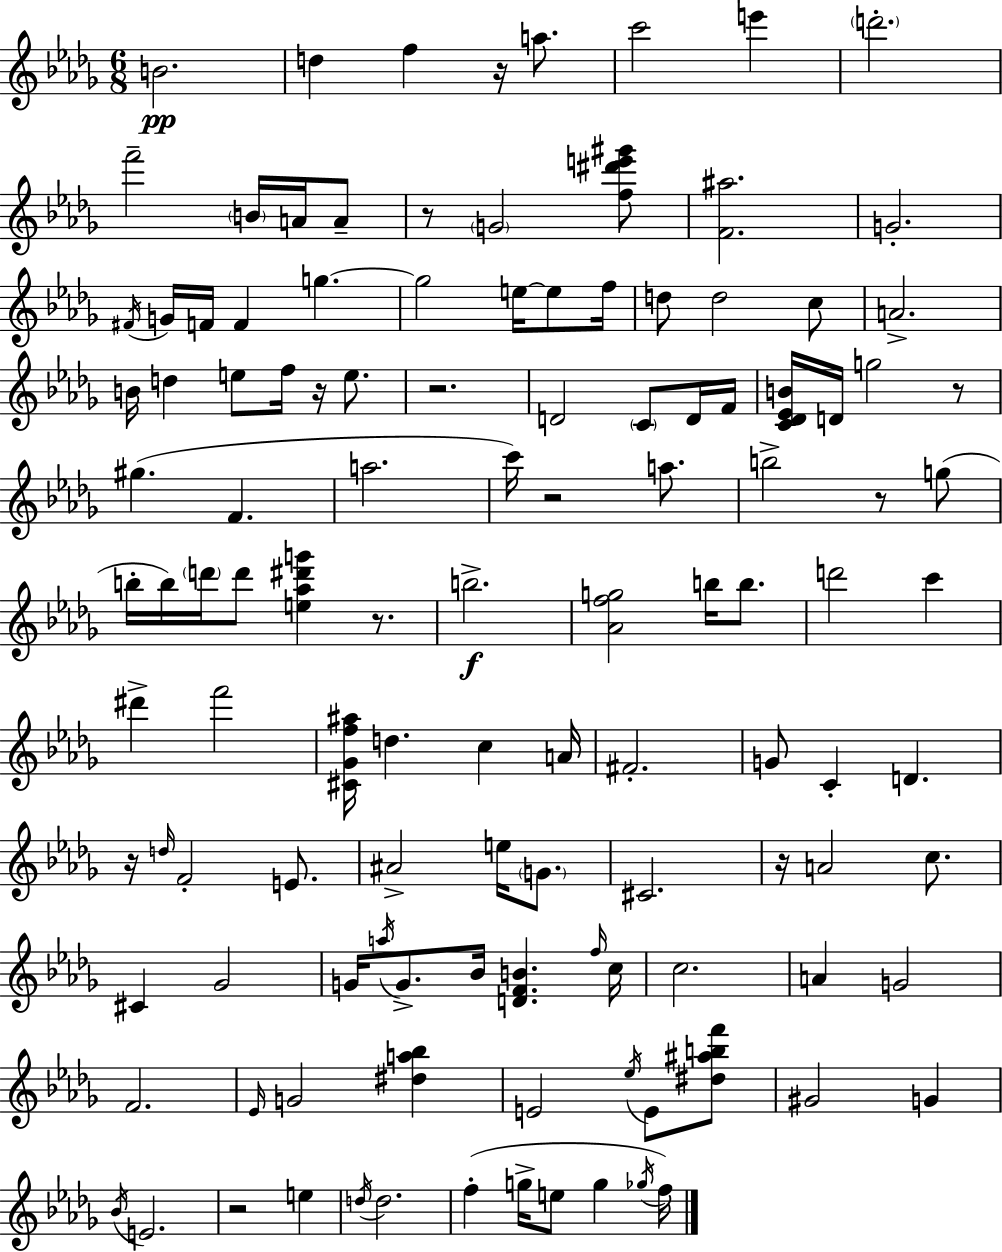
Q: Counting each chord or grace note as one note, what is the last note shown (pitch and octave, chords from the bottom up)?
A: F5